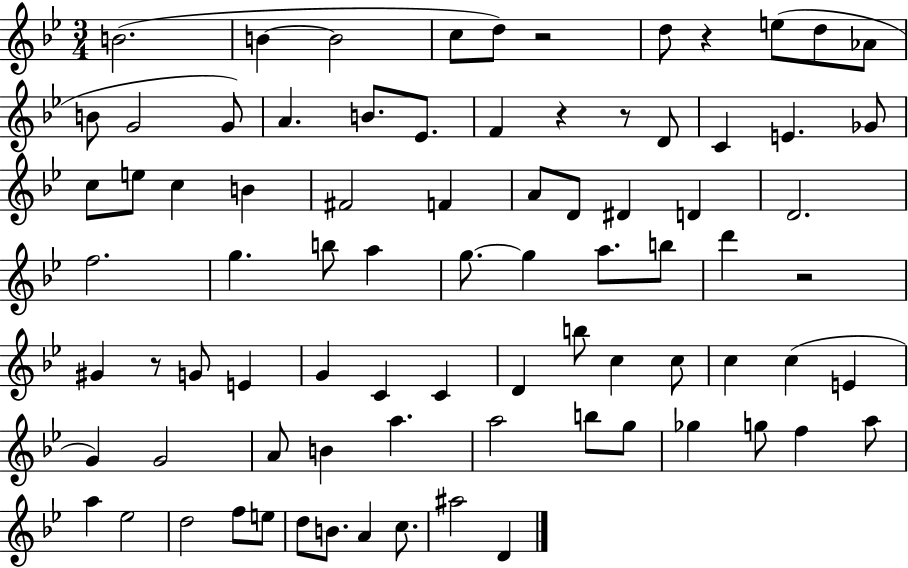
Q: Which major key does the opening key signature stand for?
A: Bb major